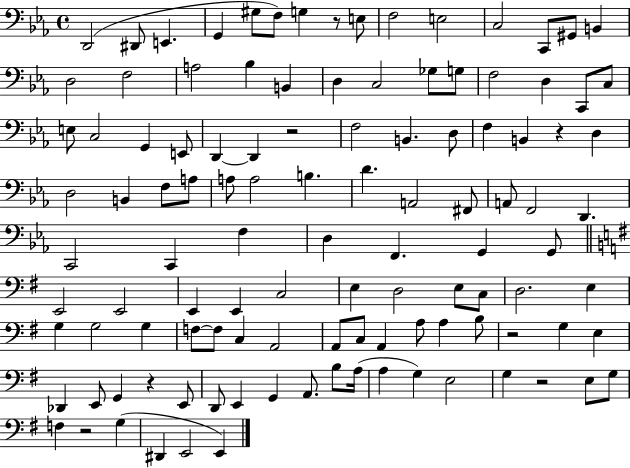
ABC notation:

X:1
T:
M:C
L:1/8
K:Eb clef=bass
(D,,4 ^D,, =E,,3 | G,,2 ^G, F,) =G,2 z =E, | F,4 =E,4 | C,4 C,, ^G,, =B,,2 |
D,4 F,4 | =A,4 B,2 =B,,2 | D,2 C,4 _G, =G, | F,4 D,2 C,, C, |
=E, C,4 G,,2 =E,, | D,,2- D,,2 z4 | F,4 =B,,3 D, | F,2 =B,,2 z2 D,2 |
D,4 =B,,2 F, =A, | =A, =A,4 =B,3 | D3 =A,,4 ^F,, | =A,, F,,4 D,,3 |
C,,4 C,,2 F,2 | D,2 F,,3 G,,2 G,, ||
K:G clef=bass
E,,4 E,,4 | E,,2 E,,2 C,4 | E,2 D,4 E, C, | D,6 E,2 |
G,2 G,4 G,2 | =F,- =F, C,2 A,,4 | A,, C, A,,2 A, A,2 B, | z4 G,2 E,2 |
_D,,2 E,, G,,2 z2 E,, | D,, E,,2 G,,2 A,,3/2 B, (A,/2 | A,2 G,2) E,4 | G,2 z4 E, G, |
=F,2 z4 (G,2 | ^D,,2 E,,4 E,,2) |]